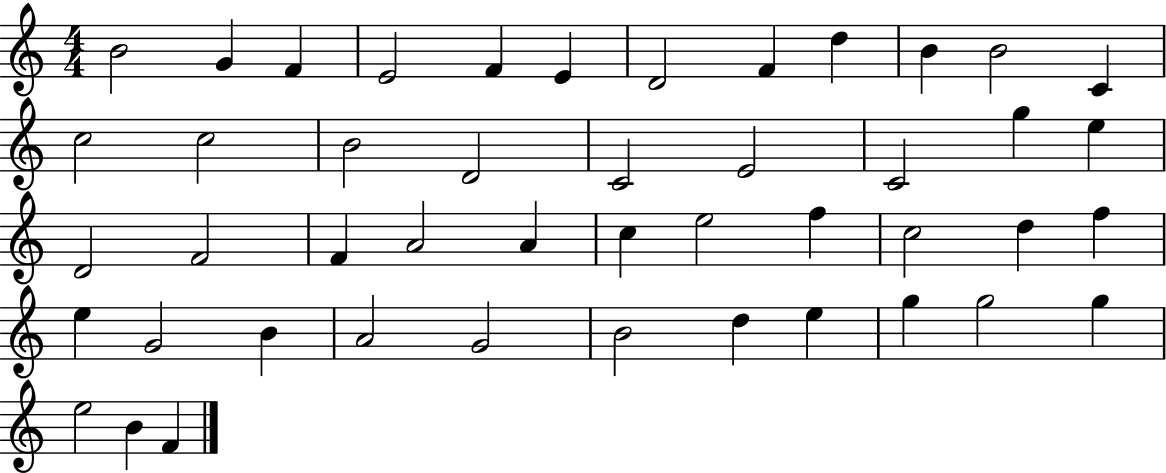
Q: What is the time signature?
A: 4/4